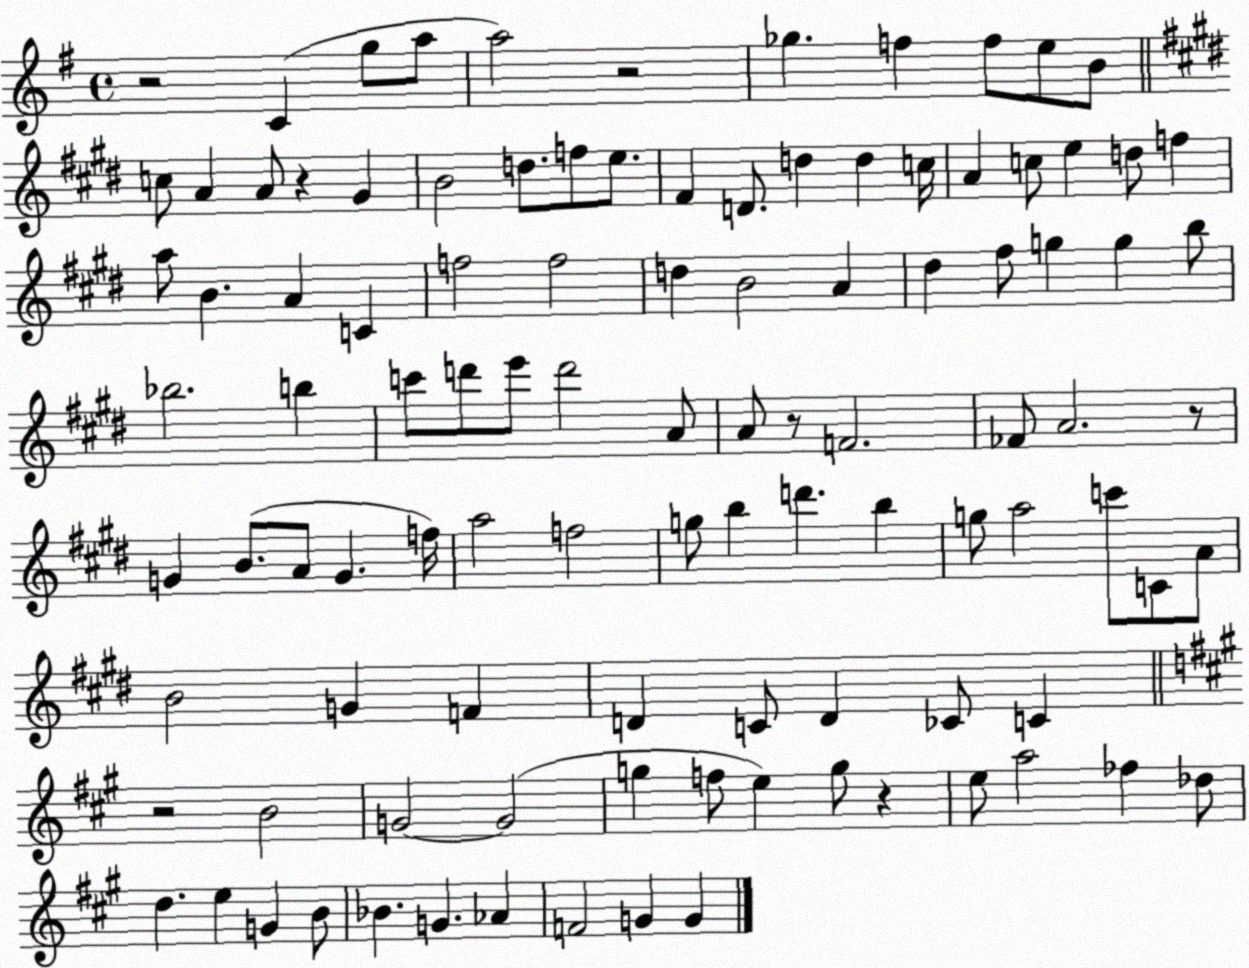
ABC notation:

X:1
T:
M:C
L:1/8
K:G
z4 (C2 g a | a4) z4 | _g3 =f2 =f e B ||
K:E
=c A2 A z2 G2 | B4 =d3/2 =f e3/2 | F2 =D3/2 =d2 =d2 =c/2 | A2 =c e2 =d =f2 |
a B3 A2 =C2 | =f4 =f4 | =d2 B4 A2 | d2 f =g2 =g2 b |
_b6 =b2 | =c' =d' e' =d'4 A | A z =F6 | _F A6 z |
=G2 (B3/2 A =G3 =f/2) | a4 =f4 | =g b2 =d'3 b2 | =g a4 =c' =C A |
B4 =G2 =F2 | =D2 =C =D2 _C =C2 ||
K:A
z4 B4 | =G4- (=G4 | =g2 =f e2) =g z2 | e a4 _f2 _d |
d3 e2 =G2 B | _B3 =G3 _A2 | =F4 =G2 =G2 |]